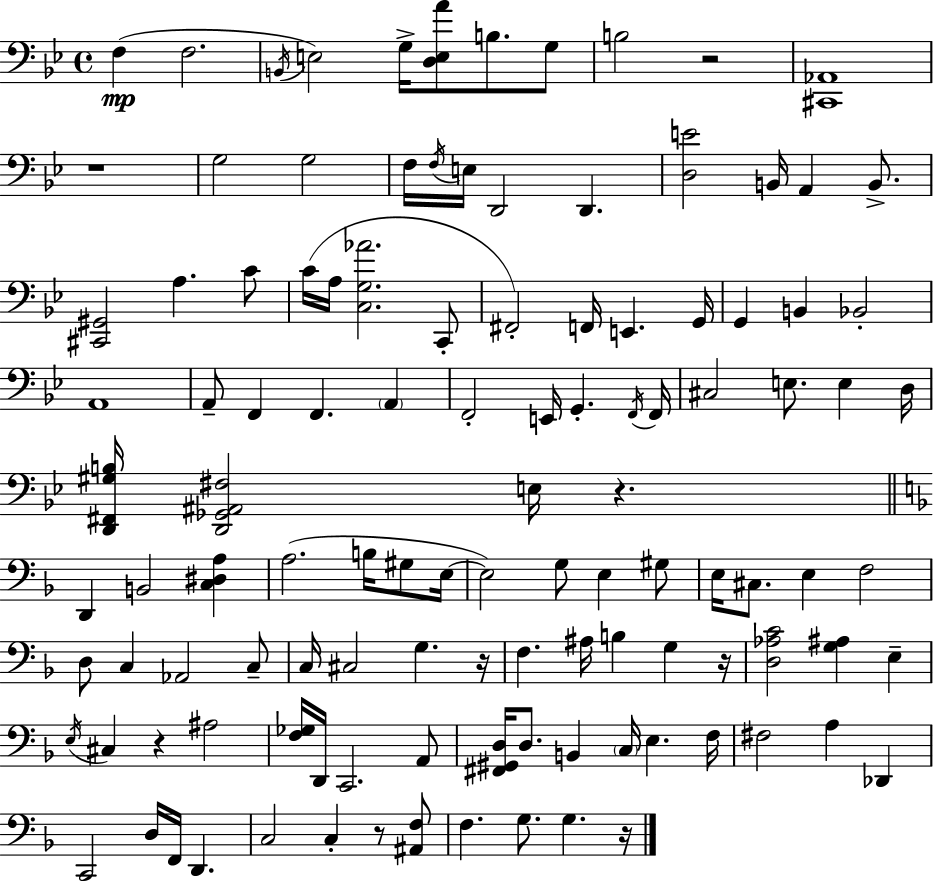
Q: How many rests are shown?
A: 8